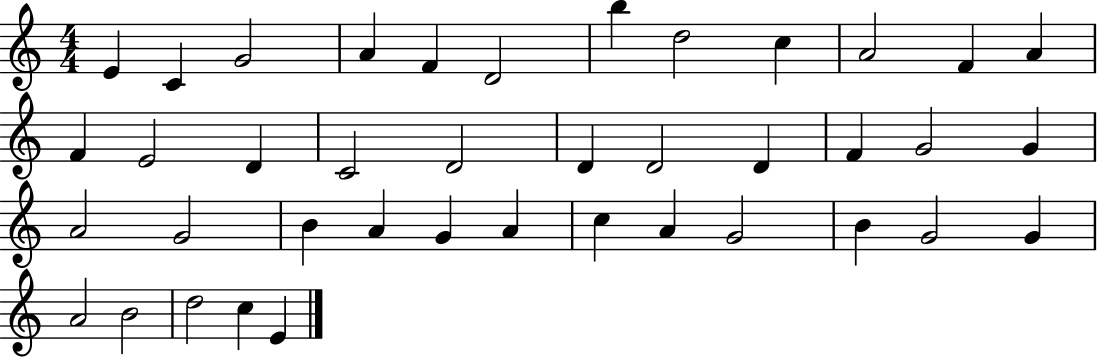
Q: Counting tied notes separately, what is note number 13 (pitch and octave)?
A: F4